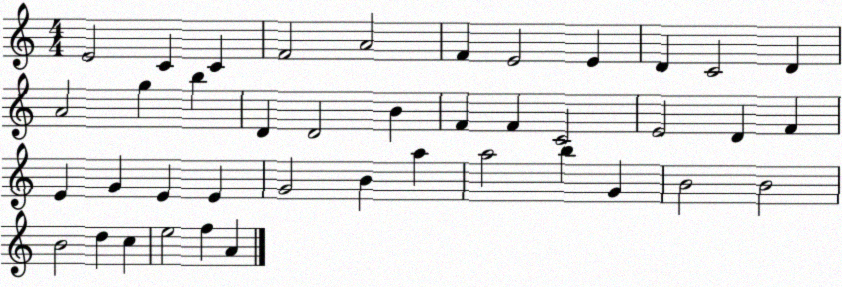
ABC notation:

X:1
T:
M:4/4
L:1/8
K:C
E4 C2 C2 | F4 A4 | F2 E4 E2 | D2 C4 D2 |
A4 g2 b2 | D2 D4 B2 | F2 F2 C4 | E4 D2 F2 |
E2 G2 E2 E2 | G4 B2 a2 | a4 b2 G2 | B4 B4 |
B4 d2 c2 | e4 f2 A2 |]